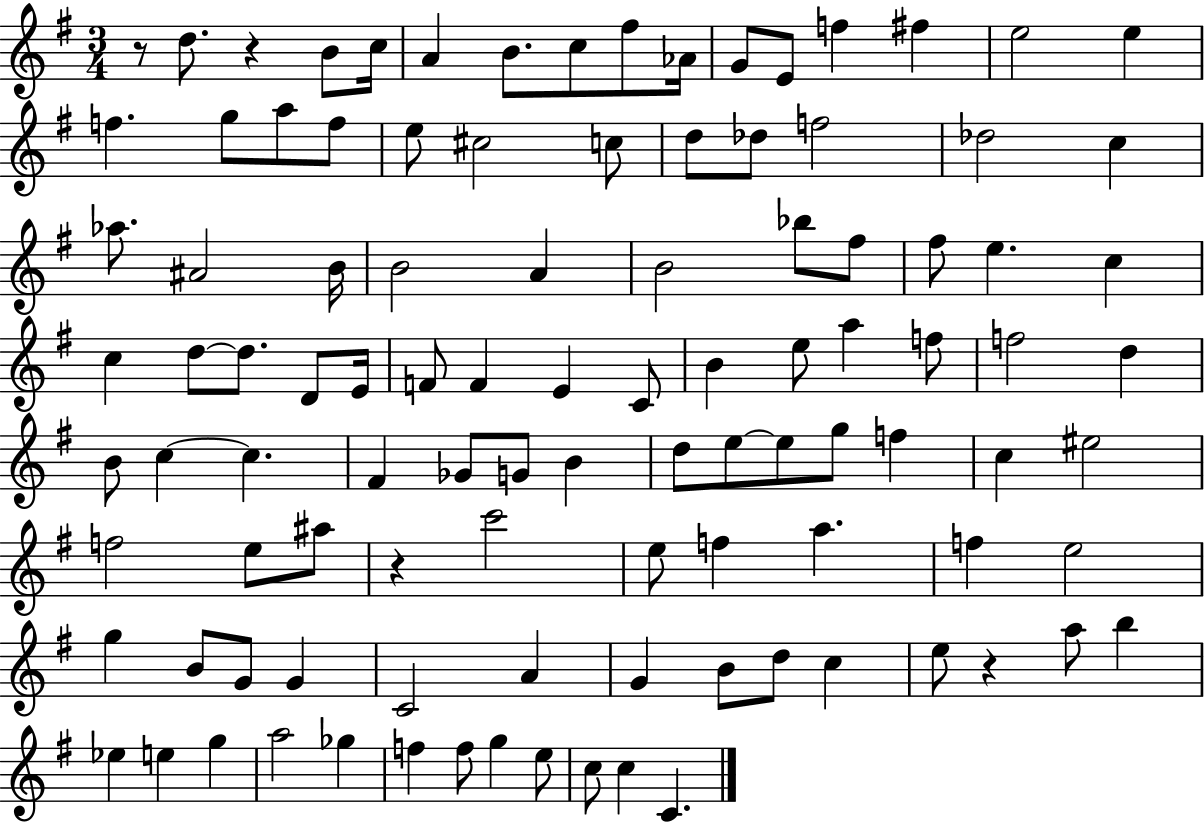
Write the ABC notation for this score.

X:1
T:
M:3/4
L:1/8
K:G
z d3/2 z2 B c/2 | A2 B3/2 c f _A/2 | G E =f2 ^f2 | e4 e2 |
=f3 g a =f | e ^c4 =c | d _d =f4 | _d4 c2 |
_a3/2 ^A4 B/2 | B4 A2 | B4 _b f | f e3 c2 |
c2 d- d3/2 D E/2 | =F =F2 E2 C | B2 e a2 =f | =f4 d2 |
B c2- c3 | F2 _G =G B2 | d e- e g =f2 | c2 ^e4 |
=f4 e ^a | z2 c'4 | e =f2 a3 | =f2 e4 |
g2 B G G2 | C4 A2 | G2 B d c2 | e z2 a b2 |
_e2 =e2 g2 | a4 _g2 | =f2 =f g2 e | c c2 C3 |]